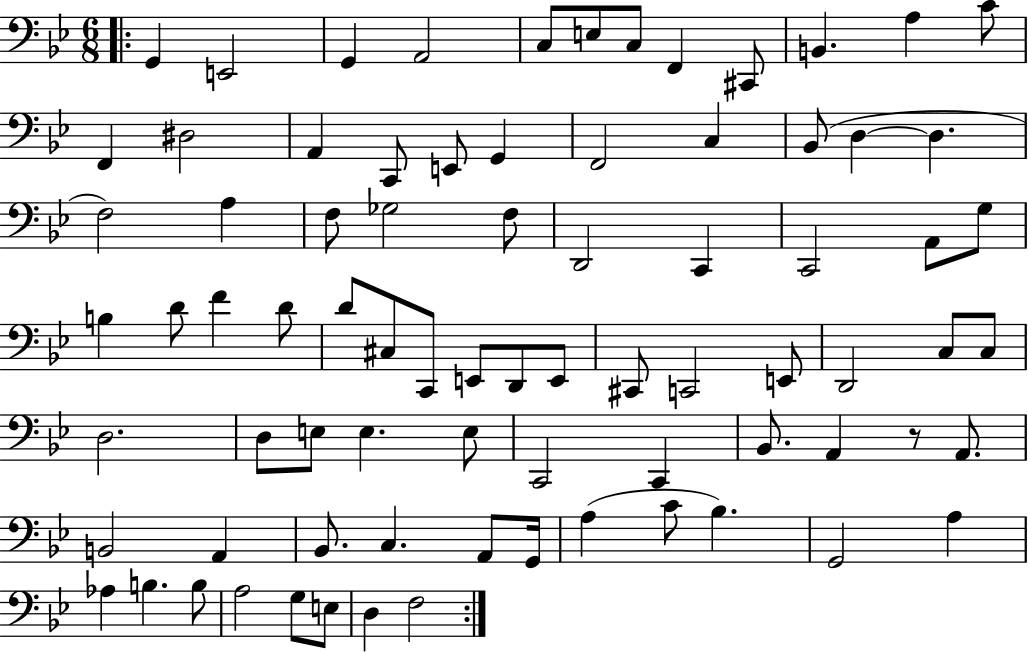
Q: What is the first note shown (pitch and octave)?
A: G2